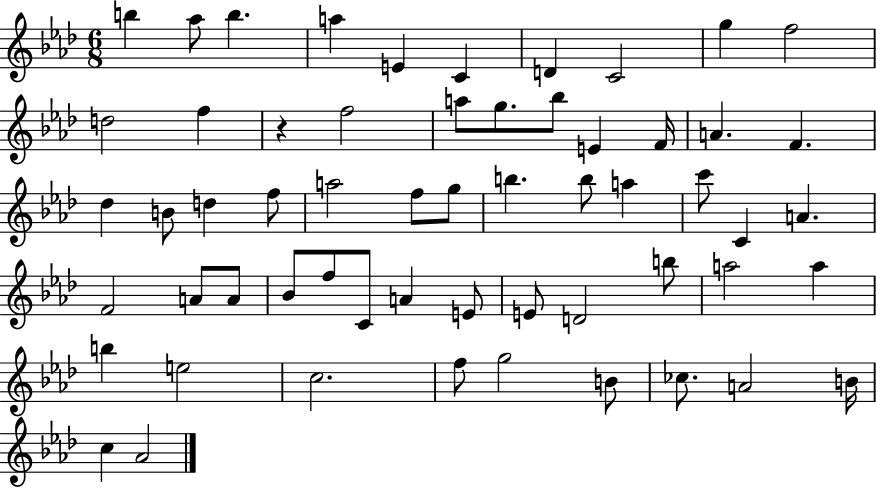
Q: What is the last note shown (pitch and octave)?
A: Ab4